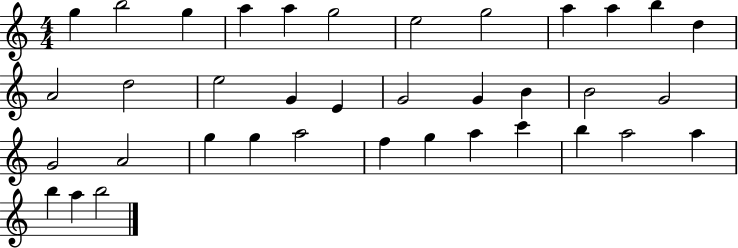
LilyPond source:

{
  \clef treble
  \numericTimeSignature
  \time 4/4
  \key c \major
  g''4 b''2 g''4 | a''4 a''4 g''2 | e''2 g''2 | a''4 a''4 b''4 d''4 | \break a'2 d''2 | e''2 g'4 e'4 | g'2 g'4 b'4 | b'2 g'2 | \break g'2 a'2 | g''4 g''4 a''2 | f''4 g''4 a''4 c'''4 | b''4 a''2 a''4 | \break b''4 a''4 b''2 | \bar "|."
}